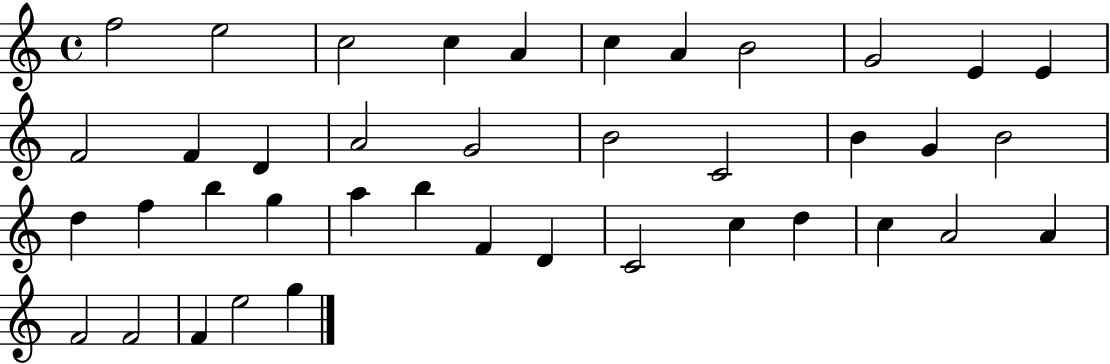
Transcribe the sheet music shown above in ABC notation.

X:1
T:
M:C
L:1/8
K:C
f4 e4 | c4 c2 A2 | c2 A2 B4 | G4 E2 E2 |
F4 F2 D2 | A4 G4 | B4 C4 | B2 G2 B4 |
d2 f2 b2 g2 | a2 b2 F2 D2 | C4 c2 d2 | c2 A4 A2 |
F4 F4 | F2 e4 g2 |]